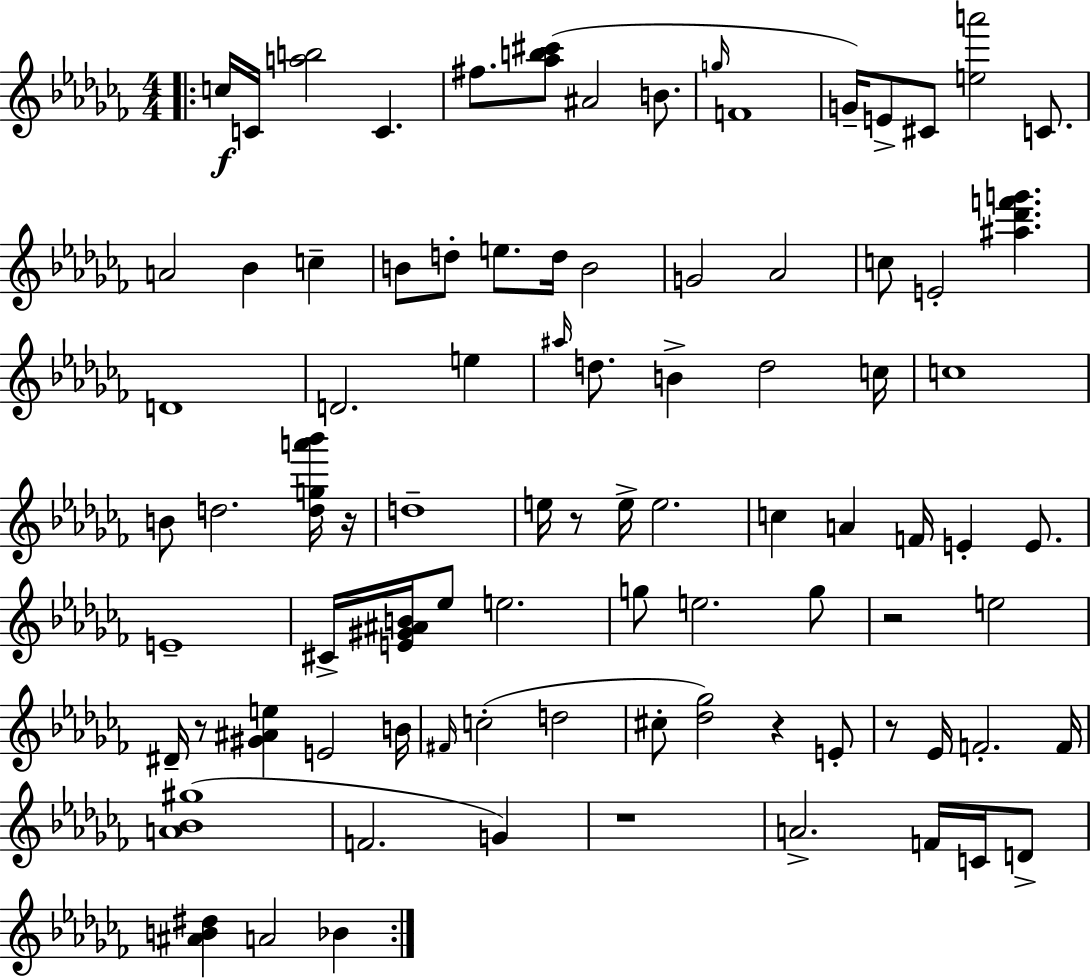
X:1
T:
M:4/4
L:1/8
K:Abm
|: !f!=c/2 =C/2 [=a=b]4 =C3 | ^f3/2 ([a=b^c'] ^A4 =B3/2 | {=g/2} =F8 | !tenuto!=G/2) !accent!=E ^C [=e=a']4 =C3/2 |
=A4 B2 !tenuto!=c2 | =B .=d =e3/2 =d/2 =B4 | =G4 A4 | =c .=E4 [^ad'=f'=g']3 |
=D8 | =D6 =e2 | {^a/2} =d3/2 !accent!=B2 =d4 =c/2 | =c8 |
=B =d6 [=d=g=a'_b']/2 z/2 | !tenuto!=d8 | =e/2 z !accent!=e/2 =e6 | =c2 =A2 =F/2 .=E2 =E3/2 |
!tenuto!=E8 | !accent!^C/2 [=E^G^A=B]/2 _e =e6 | =g =e6 =g | z4 =e4 |
!tenuto!^D/2 z [^G^A=e]2 =E4 =B/2 | {^F/2} (.=c4 =d4 | .^c [dg]4) z2 .=E | z E/2 .=F6 =F/2 |
([=AB^g]8 | =F6 =G2) | z8 | !accent!=A6 =F/2 =C/2 !accent!=D |
[^A=B^d]2 =A4 _B2 :|